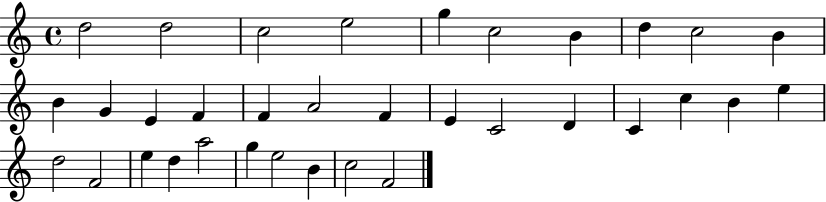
X:1
T:
M:C
L:1/8
K:C
d4 d4 | c4 e4 | g2 c4 B2 | d2 c4 B2 |
B2 G2 E2 F2 | F2 A4 F2 | E2 C4 D2 | C2 c2 B2 e2 |
d4 F4 | e2 d2 a4 | g2 e4 B2 | c4 F4 |]